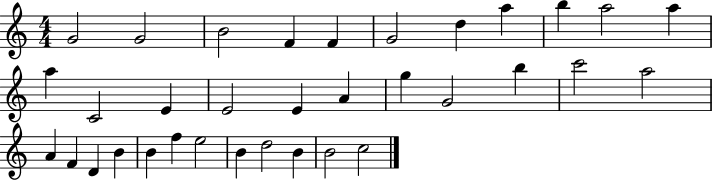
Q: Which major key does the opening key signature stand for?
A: C major